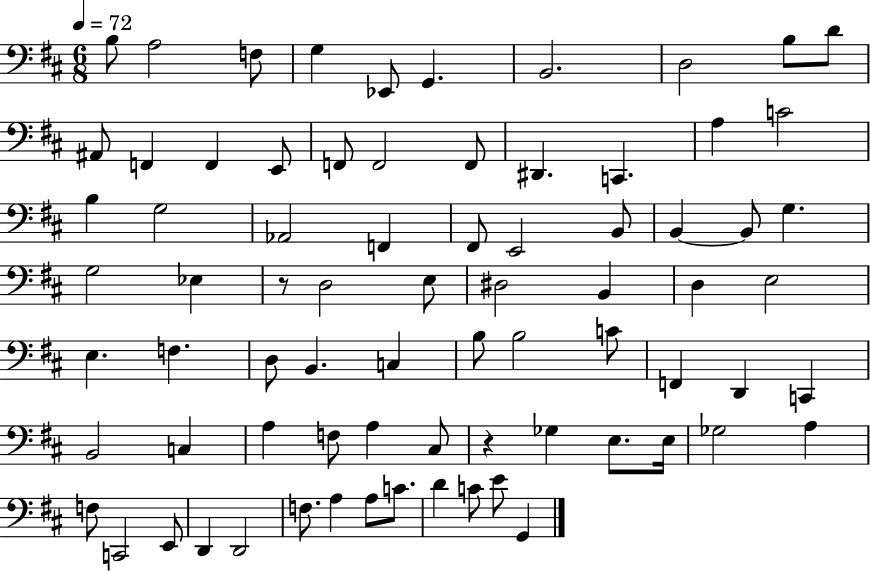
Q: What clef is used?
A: bass